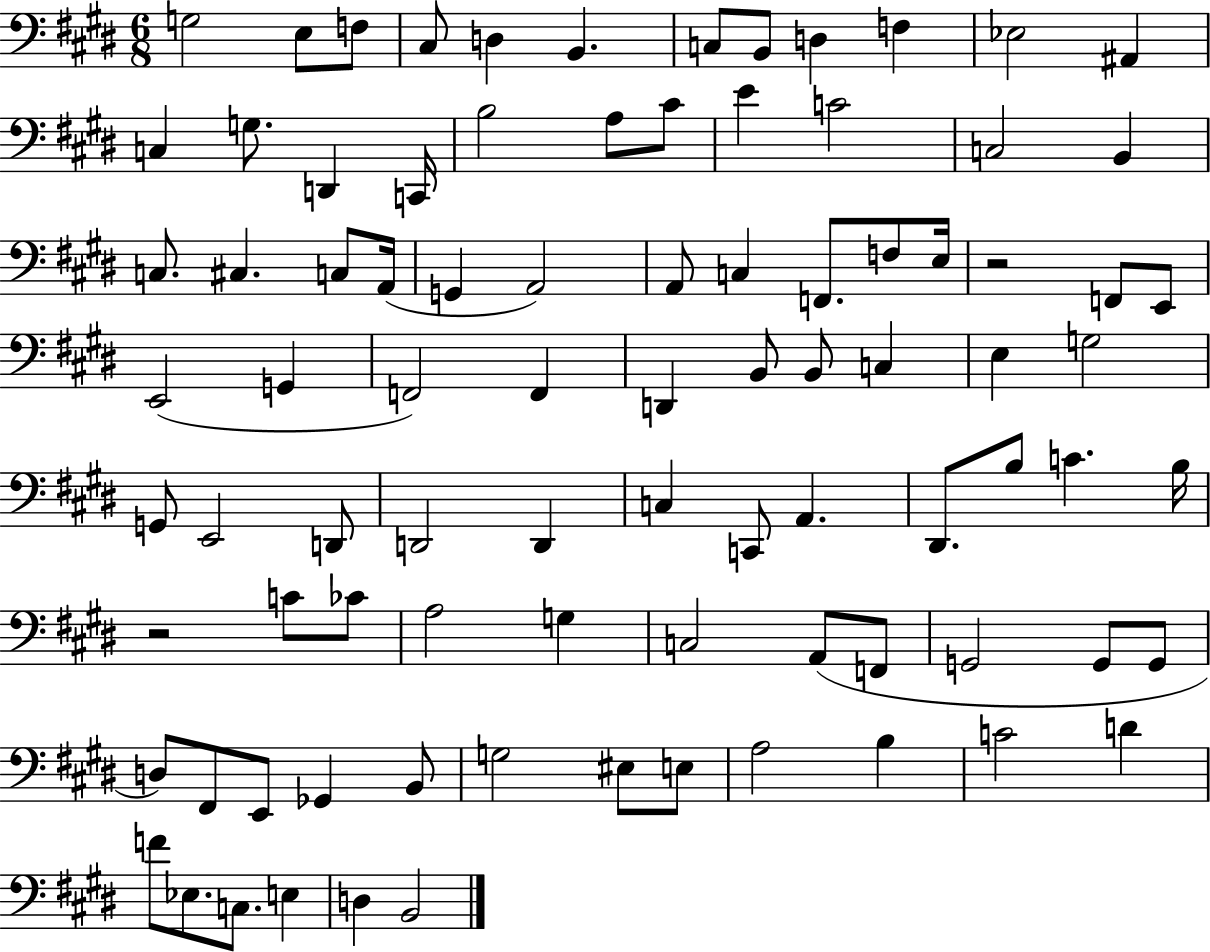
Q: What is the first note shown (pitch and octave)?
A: G3